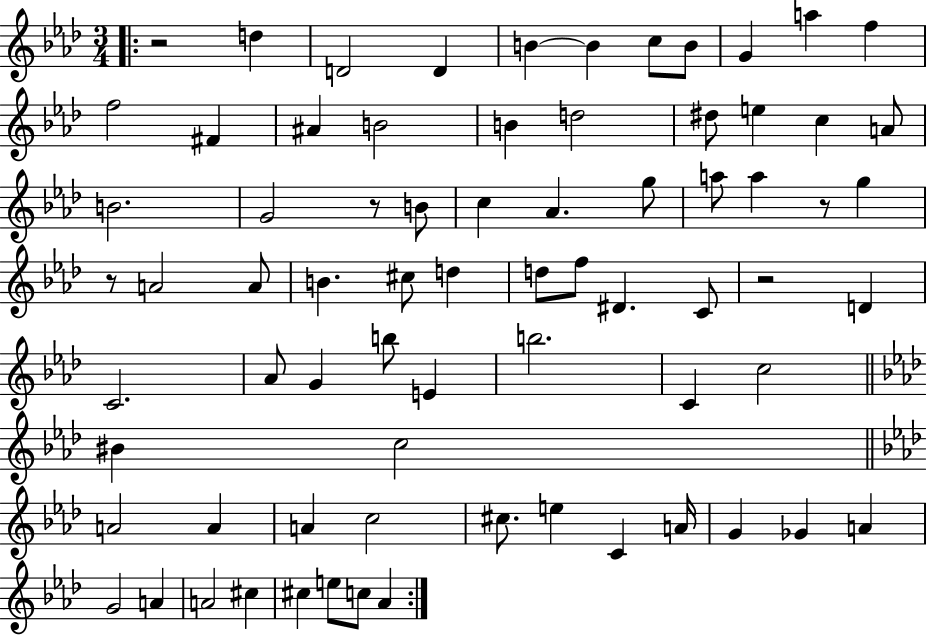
R/h D5/q D4/h D4/q B4/q B4/q C5/e B4/e G4/q A5/q F5/q F5/h F#4/q A#4/q B4/h B4/q D5/h D#5/e E5/q C5/q A4/e B4/h. G4/h R/e B4/e C5/q Ab4/q. G5/e A5/e A5/q R/e G5/q R/e A4/h A4/e B4/q. C#5/e D5/q D5/e F5/e D#4/q. C4/e R/h D4/q C4/h. Ab4/e G4/q B5/e E4/q B5/h. C4/q C5/h B#4/q C5/h A4/h A4/q A4/q C5/h C#5/e. E5/q C4/q A4/s G4/q Gb4/q A4/q G4/h A4/q A4/h C#5/q C#5/q E5/e C5/e Ab4/q